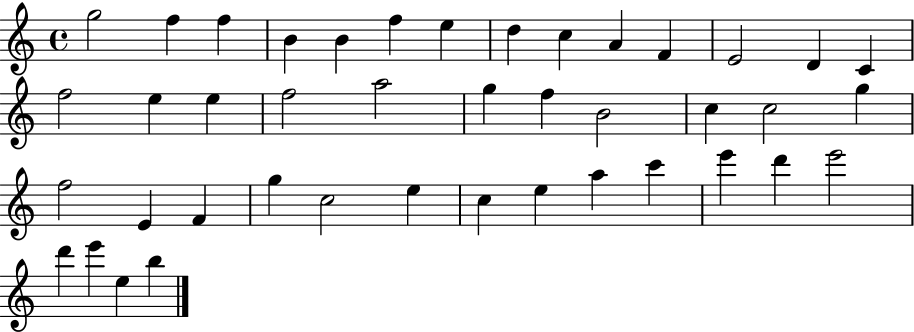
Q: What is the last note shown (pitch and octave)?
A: B5